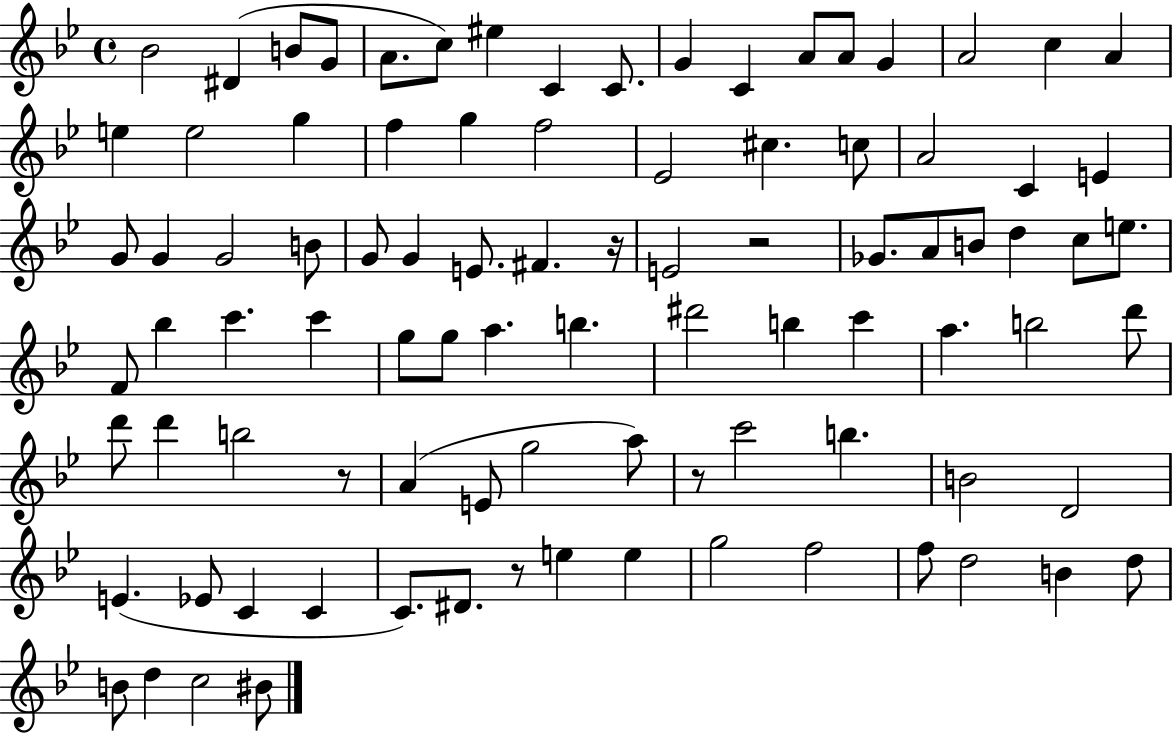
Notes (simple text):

Bb4/h D#4/q B4/e G4/e A4/e. C5/e E#5/q C4/q C4/e. G4/q C4/q A4/e A4/e G4/q A4/h C5/q A4/q E5/q E5/h G5/q F5/q G5/q F5/h Eb4/h C#5/q. C5/e A4/h C4/q E4/q G4/e G4/q G4/h B4/e G4/e G4/q E4/e. F#4/q. R/s E4/h R/h Gb4/e. A4/e B4/e D5/q C5/e E5/e. F4/e Bb5/q C6/q. C6/q G5/e G5/e A5/q. B5/q. D#6/h B5/q C6/q A5/q. B5/h D6/e D6/e D6/q B5/h R/e A4/q E4/e G5/h A5/e R/e C6/h B5/q. B4/h D4/h E4/q. Eb4/e C4/q C4/q C4/e. D#4/e. R/e E5/q E5/q G5/h F5/h F5/e D5/h B4/q D5/e B4/e D5/q C5/h B#4/e